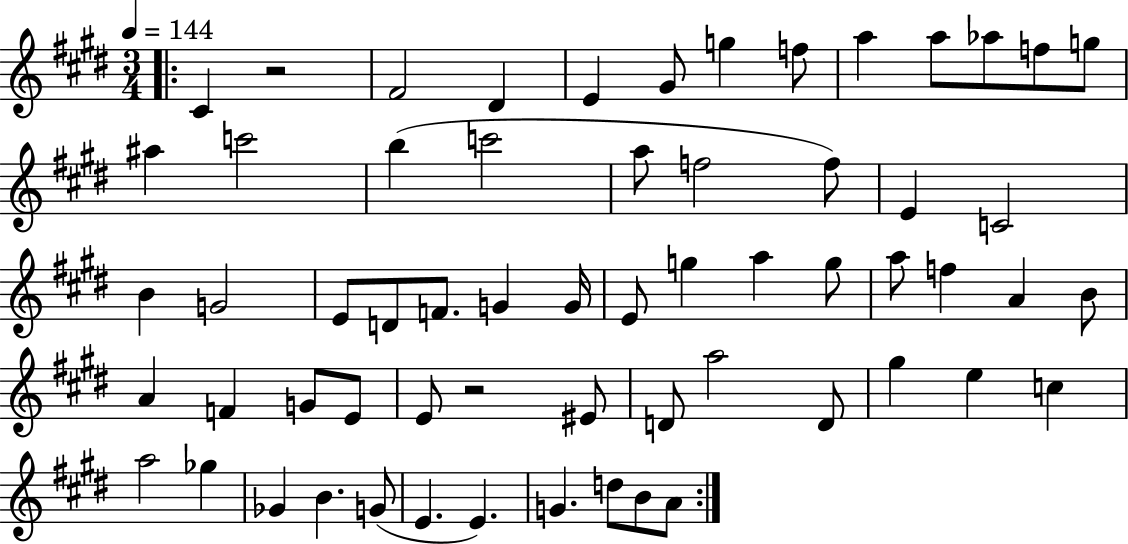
X:1
T:
M:3/4
L:1/8
Q:1/4=144
K:E
|: C2 z4 | F4 D2 | E2 G =g2 =f | a2 a _a =f =g |
^a2 =c'4 | (b2 =c'4 | a =f4 =f) | E2 =C4 |
B2 =G4 | E =D =F3/2 =G2 =G/2 | E =g2 a2 =g | a =f2 A2 B |
A2 =F2 =G E | E z4 ^E | =D a4 =D | g2 e2 =c2 |
a4 _g2 | _G2 B3 (=G | E3 E3) | =G3 =d B A :|